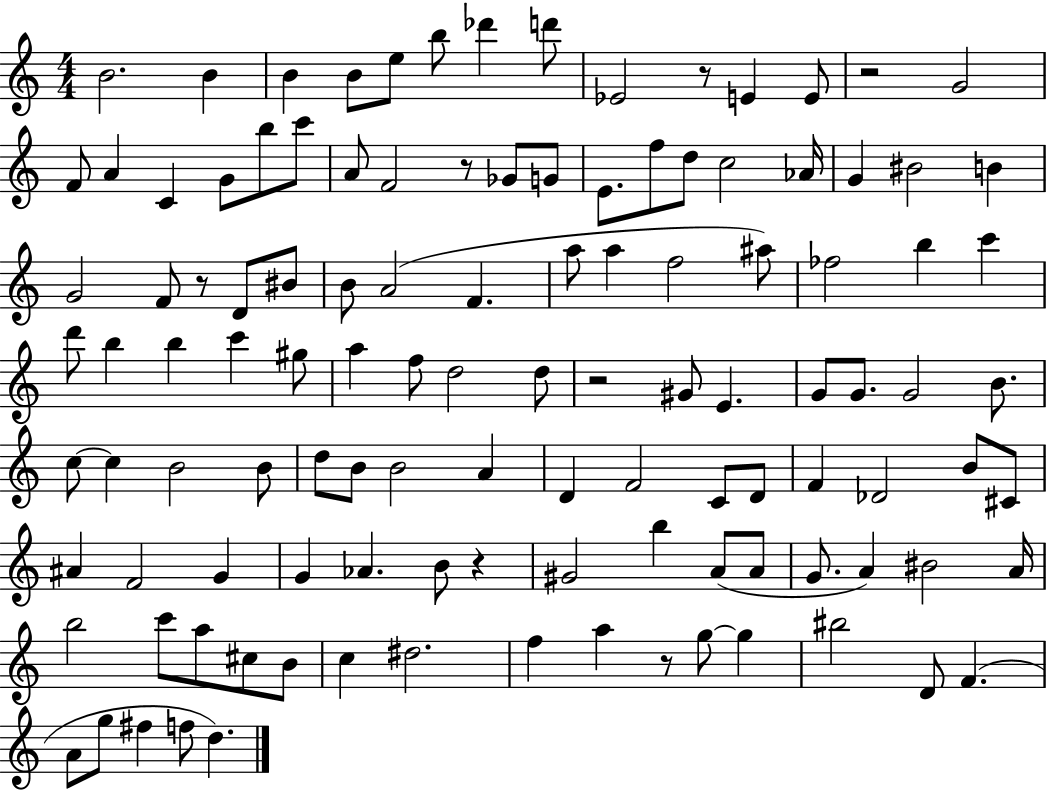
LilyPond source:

{
  \clef treble
  \numericTimeSignature
  \time 4/4
  \key c \major
  b'2. b'4 | b'4 b'8 e''8 b''8 des'''4 d'''8 | ees'2 r8 e'4 e'8 | r2 g'2 | \break f'8 a'4 c'4 g'8 b''8 c'''8 | a'8 f'2 r8 ges'8 g'8 | e'8. f''8 d''8 c''2 aes'16 | g'4 bis'2 b'4 | \break g'2 f'8 r8 d'8 bis'8 | b'8 a'2( f'4. | a''8 a''4 f''2 ais''8) | fes''2 b''4 c'''4 | \break d'''8 b''4 b''4 c'''4 gis''8 | a''4 f''8 d''2 d''8 | r2 gis'8 e'4. | g'8 g'8. g'2 b'8. | \break c''8~ c''4 b'2 b'8 | d''8 b'8 b'2 a'4 | d'4 f'2 c'8 d'8 | f'4 des'2 b'8 cis'8 | \break ais'4 f'2 g'4 | g'4 aes'4. b'8 r4 | gis'2 b''4 a'8( a'8 | g'8. a'4) bis'2 a'16 | \break b''2 c'''8 a''8 cis''8 b'8 | c''4 dis''2. | f''4 a''4 r8 g''8~ g''4 | bis''2 d'8 f'4.( | \break a'8 g''8 fis''4 f''8 d''4.) | \bar "|."
}